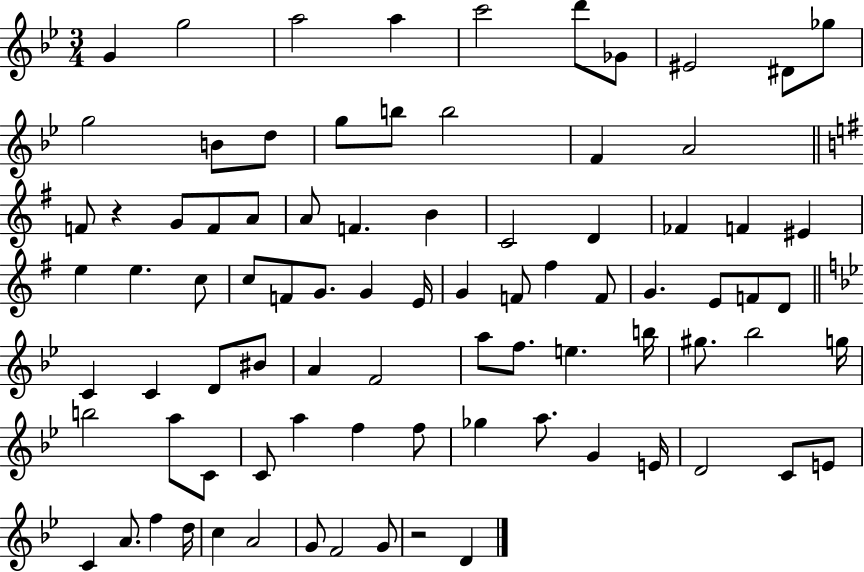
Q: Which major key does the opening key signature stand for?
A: Bb major